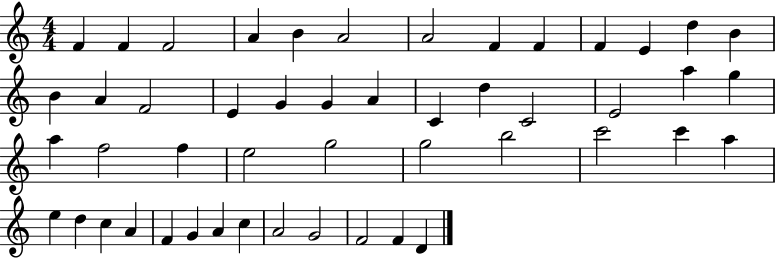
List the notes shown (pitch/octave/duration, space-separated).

F4/q F4/q F4/h A4/q B4/q A4/h A4/h F4/q F4/q F4/q E4/q D5/q B4/q B4/q A4/q F4/h E4/q G4/q G4/q A4/q C4/q D5/q C4/h E4/h A5/q G5/q A5/q F5/h F5/q E5/h G5/h G5/h B5/h C6/h C6/q A5/q E5/q D5/q C5/q A4/q F4/q G4/q A4/q C5/q A4/h G4/h F4/h F4/q D4/q